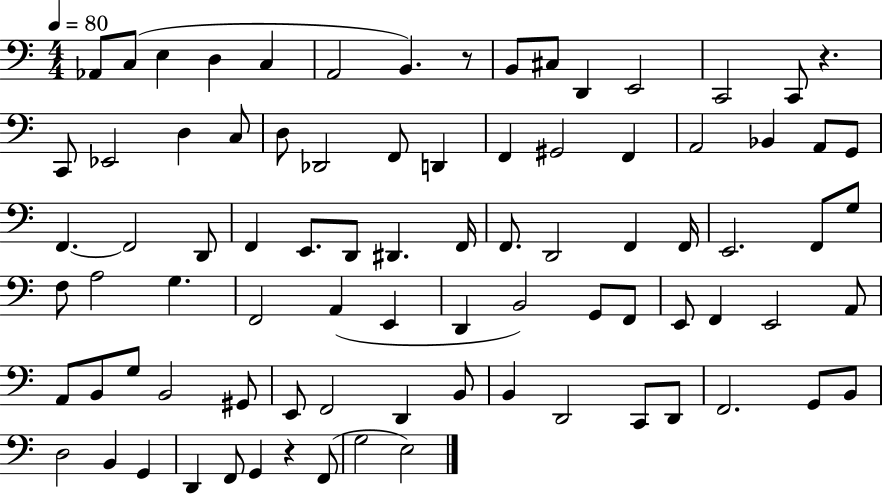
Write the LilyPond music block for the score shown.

{
  \clef bass
  \numericTimeSignature
  \time 4/4
  \key c \major
  \tempo 4 = 80
  aes,8 c8( e4 d4 c4 | a,2 b,4.) r8 | b,8 cis8 d,4 e,2 | c,2 c,8 r4. | \break c,8 ees,2 d4 c8 | d8 des,2 f,8 d,4 | f,4 gis,2 f,4 | a,2 bes,4 a,8 g,8 | \break f,4.~ f,2 d,8 | f,4 e,8. d,8 dis,4. f,16 | f,8. d,2 f,4 f,16 | e,2. f,8 g8 | \break f8 a2 g4. | f,2 a,4( e,4 | d,4 b,2) g,8 f,8 | e,8 f,4 e,2 a,8 | \break a,8 b,8 g8 b,2 gis,8 | e,8 f,2 d,4 b,8 | b,4 d,2 c,8 d,8 | f,2. g,8 b,8 | \break d2 b,4 g,4 | d,4 f,8 g,4 r4 f,8( | g2 e2) | \bar "|."
}